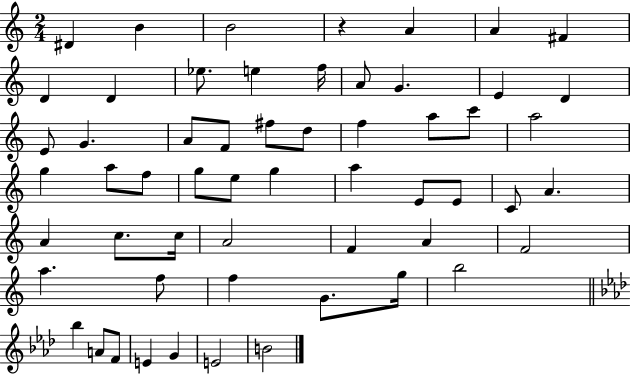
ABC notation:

X:1
T:
M:2/4
L:1/8
K:C
^D2 B2 | B4 | z2 A2 | A2 ^F2 |
D2 D2 | _e3/2 =e2 f/2 | A G3 | E2 D2 |
E G3 | A F ^f d | f2 a c' | a4 |
g2 a f | g e g2 | a2 E E | C A3 |
A2 c3/2 c/2 | A4 | F2 A2 | F4 |
a3 f | f2 G3/2 g/2 | b4 ||
K:Ab
b2 =A F | =E2 G2 | =E4 | =B4 |]